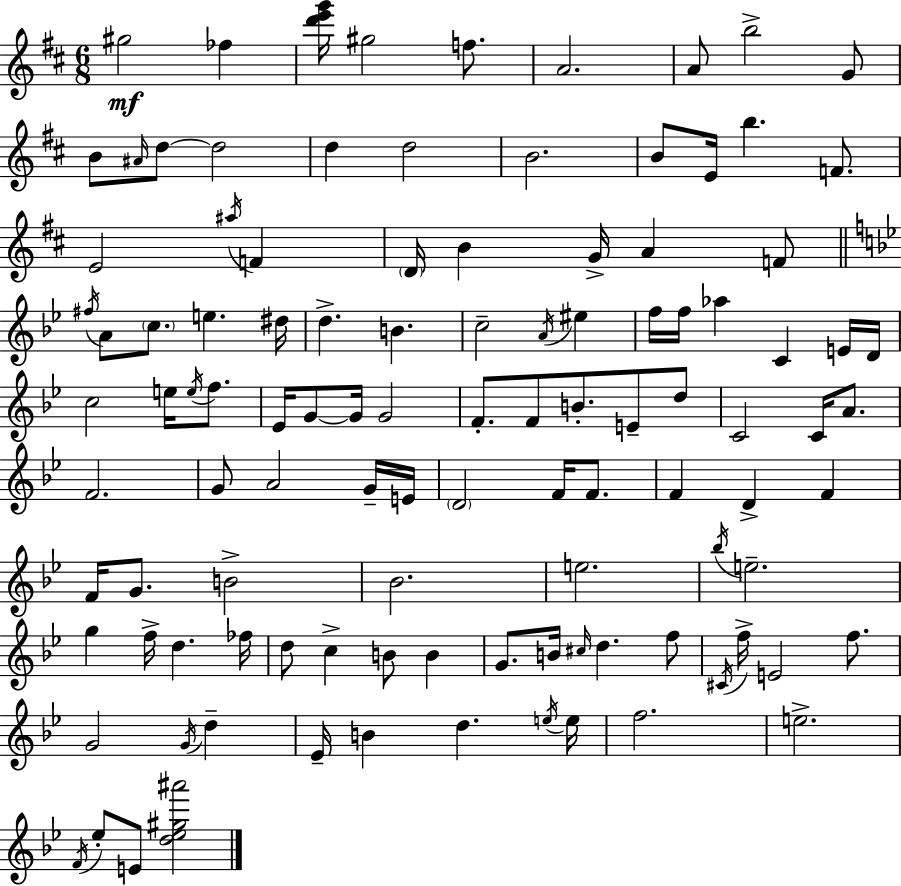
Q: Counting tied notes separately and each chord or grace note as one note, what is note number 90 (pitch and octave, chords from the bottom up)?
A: D5